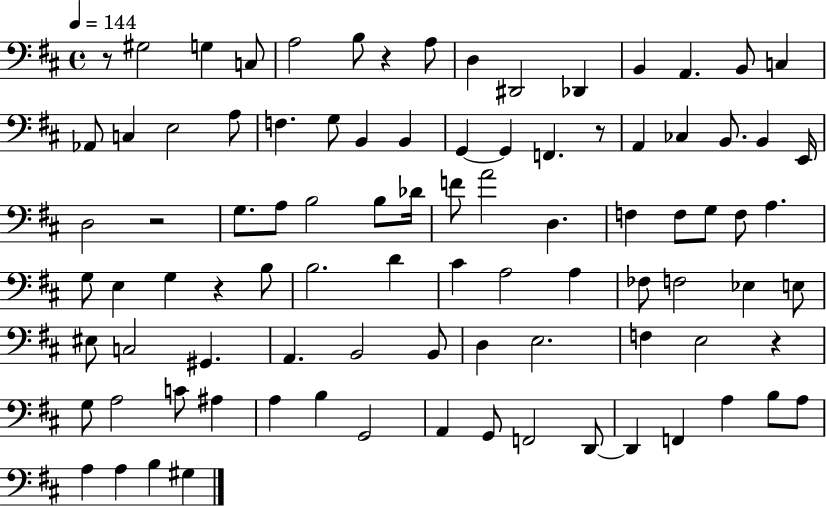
{
  \clef bass
  \time 4/4
  \defaultTimeSignature
  \key d \major
  \tempo 4 = 144
  r8 gis2 g4 c8 | a2 b8 r4 a8 | d4 dis,2 des,4 | b,4 a,4. b,8 c4 | \break aes,8 c4 e2 a8 | f4. g8 b,4 b,4 | g,4~ g,4 f,4. r8 | a,4 ces4 b,8. b,4 e,16 | \break d2 r2 | g8. a8 b2 b8 des'16 | f'8 a'2 d4. | f4 f8 g8 f8 a4. | \break g8 e4 g4 r4 b8 | b2. d'4 | cis'4 a2 a4 | fes8 f2 ees4 e8 | \break eis8 c2 gis,4. | a,4. b,2 b,8 | d4 e2. | f4 e2 r4 | \break g8 a2 c'8 ais4 | a4 b4 g,2 | a,4 g,8 f,2 d,8~ | d,4 f,4 a4 b8 a8 | \break a4 a4 b4 gis4 | \bar "|."
}